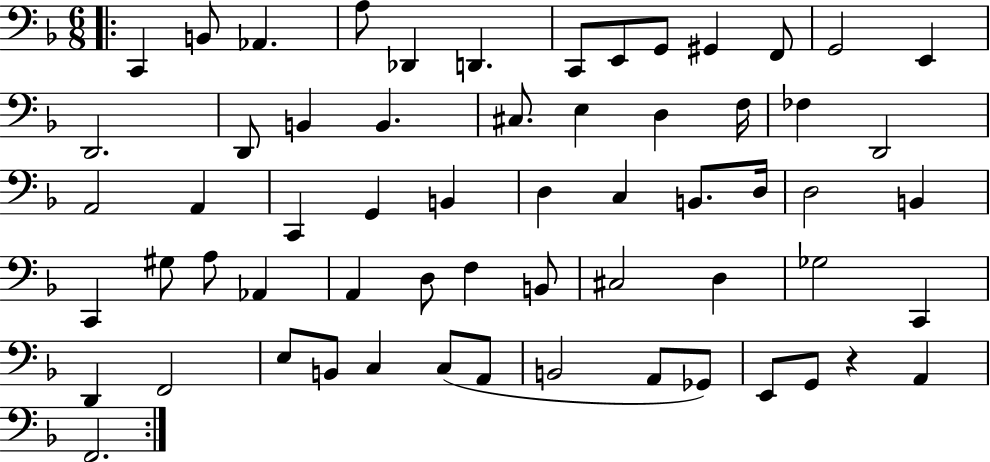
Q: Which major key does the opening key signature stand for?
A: F major